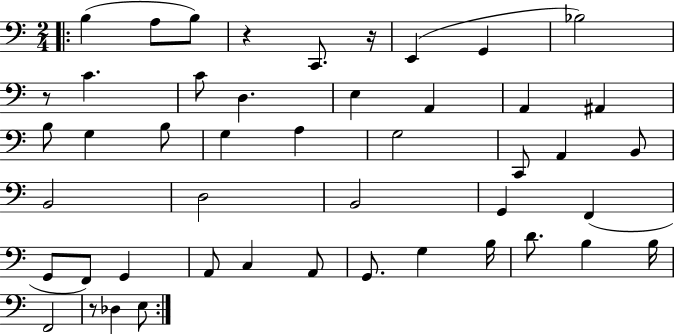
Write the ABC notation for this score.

X:1
T:
M:2/4
L:1/8
K:C clef=bass
|: (B,2 A, B,) | z2 C,,3/2 z/2 | (E,,2 G,,2 | _B,4) |
z C3 | C D,3 | E,2 A,,2 | A,,2 ^A,,2 |
B, G,2 B, | G,2 A,2 | G,4 | C,, A,,2 B,, |
B,,4 | D,4 | B,,4 | G,,2 (F,,2 |
G,, F,,) G,,2 | A,, C,2 A,, | G,,3/2 G,2 B,/2 | D3/2 B,2 B,/2 |
F,,4 | z _D,2 E, :|